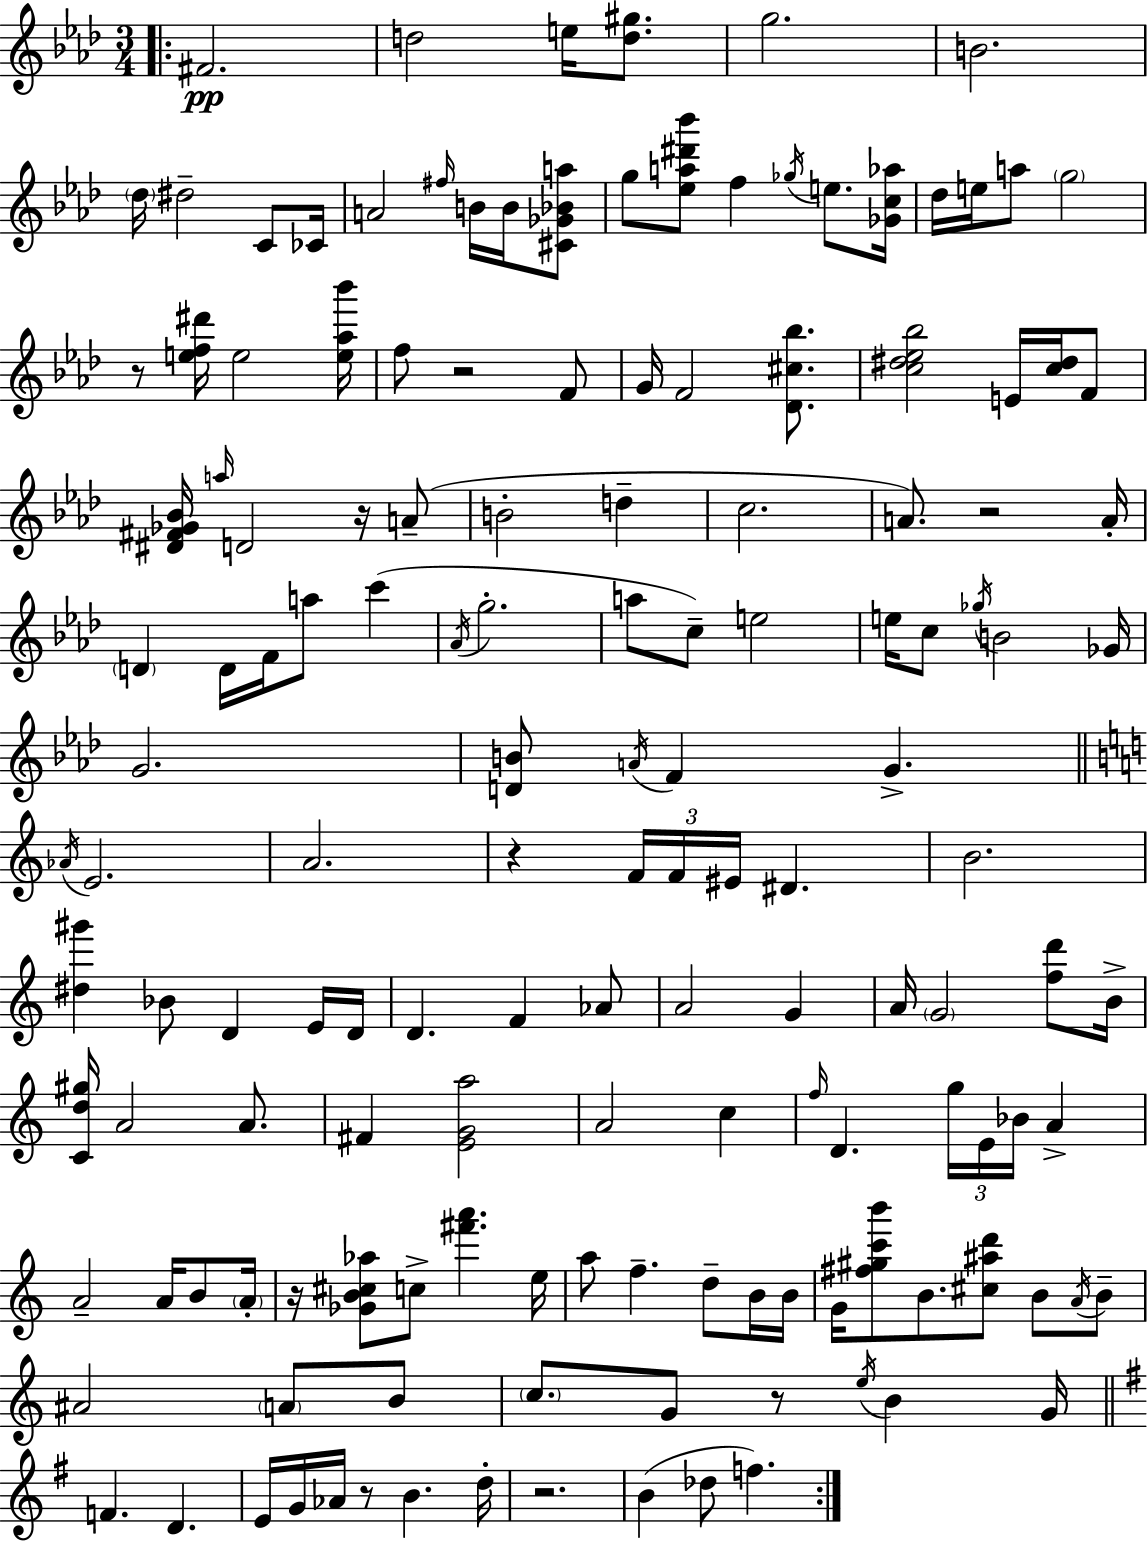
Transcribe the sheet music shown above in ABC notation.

X:1
T:
M:3/4
L:1/8
K:Fm
|: !pp!^F6 | =d4 =e/2 [=d^g]3/2 | g6 | =B6 |
d/2 !tenuto!^d4 C _C/2 | =A4 {^f/2} =B/2 =B/2 [^C_G_B=a] | g [e=a^d'b'] f2 {/_g/2} =e3/2 [_Gc_a]/2 | d/2 =e/2 =a g4 |
z [=ef^d']/2 =e4 [=eab']/2 | f z4 F | G/2 F4 [D^cb]3/2 | [c^deb]4 =E/2 [c^d]/2 F |
[^D^F_GB]/2 {=a/2} =D4 z/2 (!tenuto!=A | .=B4 !tenuto!=d2 | c6 | =A3/2) z4 .=A/2 |
=D2 =D/2 F/2 =a (c'2 | {/A/2} .g6 | =a !tenuto!c) =e4 | =e/2 c {/_g/2} =B4 _G/2 |
G6 | [=D=B] {/=A/2} F2 !accent!G3 ||
K:C
{/_A/2} E6 | A6 | z2 (3F/2 F/2 ^E/2 ^D3 | B6 |
[^d^g']2 _B =D2 E/2 =D/2 | D3 F2 _A | A4 G2 | A/2 G4 [fd'] !accent!B/2 |
[Cd^g]/2 A4 A3/2 | ^F2 [EGa]4 | A4 c2 | {f/2} D3 (3g/2 E/2 _B/2 !accent!A2 |
!tenuto!A4 A/2 B .A/2 | z/2 [_GB^c_a] !accent!=c [^f'=a']3 e/2 | a !tenuto!f3 !tenuto!d B/2 B/2 | G/2 [^f^gc'b'] B3/2 [^c^ad'] B {/=A/2} !tenuto!B |
^A4 =A B | c3/2 G z {/e/2} B2 G/2 ||
K:G
=F3 D3 | E/2 G/2 _A/2 z B3 .d/2 | z6 | (B2 _d =f3) :|